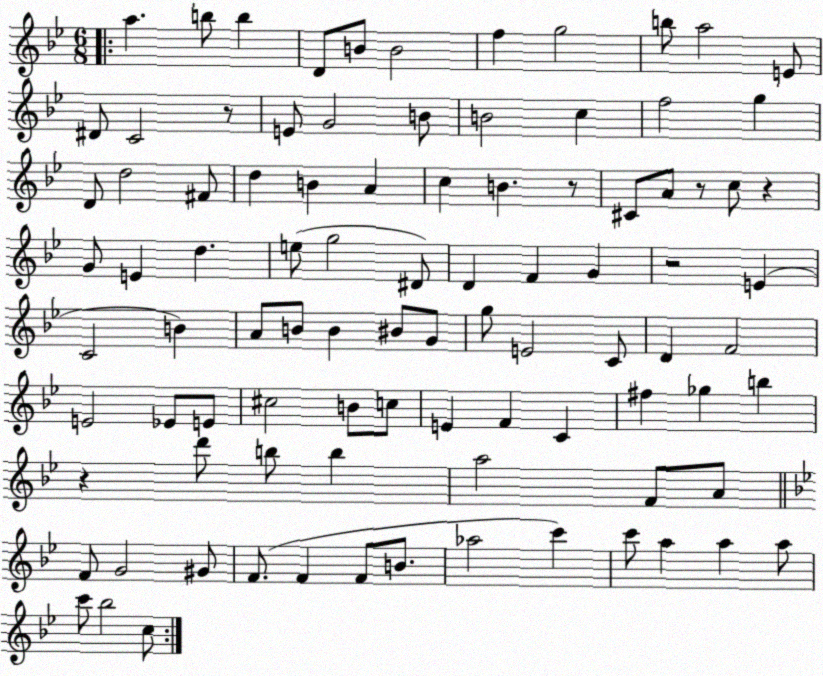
X:1
T:
M:6/8
L:1/8
K:Bb
|: a3 =b =b2 | D =B =B4 | f2 g4 | =b a4 =E |
^D C4 z | =E G4 =B | =B4 c2 | f4 g2 |
D d4 ^F | d2 =B2 A2 | c2 =B3 z | ^C A z =c z2 |
G =E2 d3 | (=e g4 ^D) | D2 F2 G2 | z4 (=E2 |
C4 =B2) | A =B =B2 ^B G | g =E4 C | D2 F4 |
=E4 _E =E | ^c4 =B =c | =E2 F2 C2 | ^f2 _g2 =b2 |
z2 d' =b =b2 | a4 F A ||
K:Bb
F G4 ^G | (F3/2 F2 F =B3/2 | _a4 c'2) | c' a2 a2 a |
c' b4 c :|